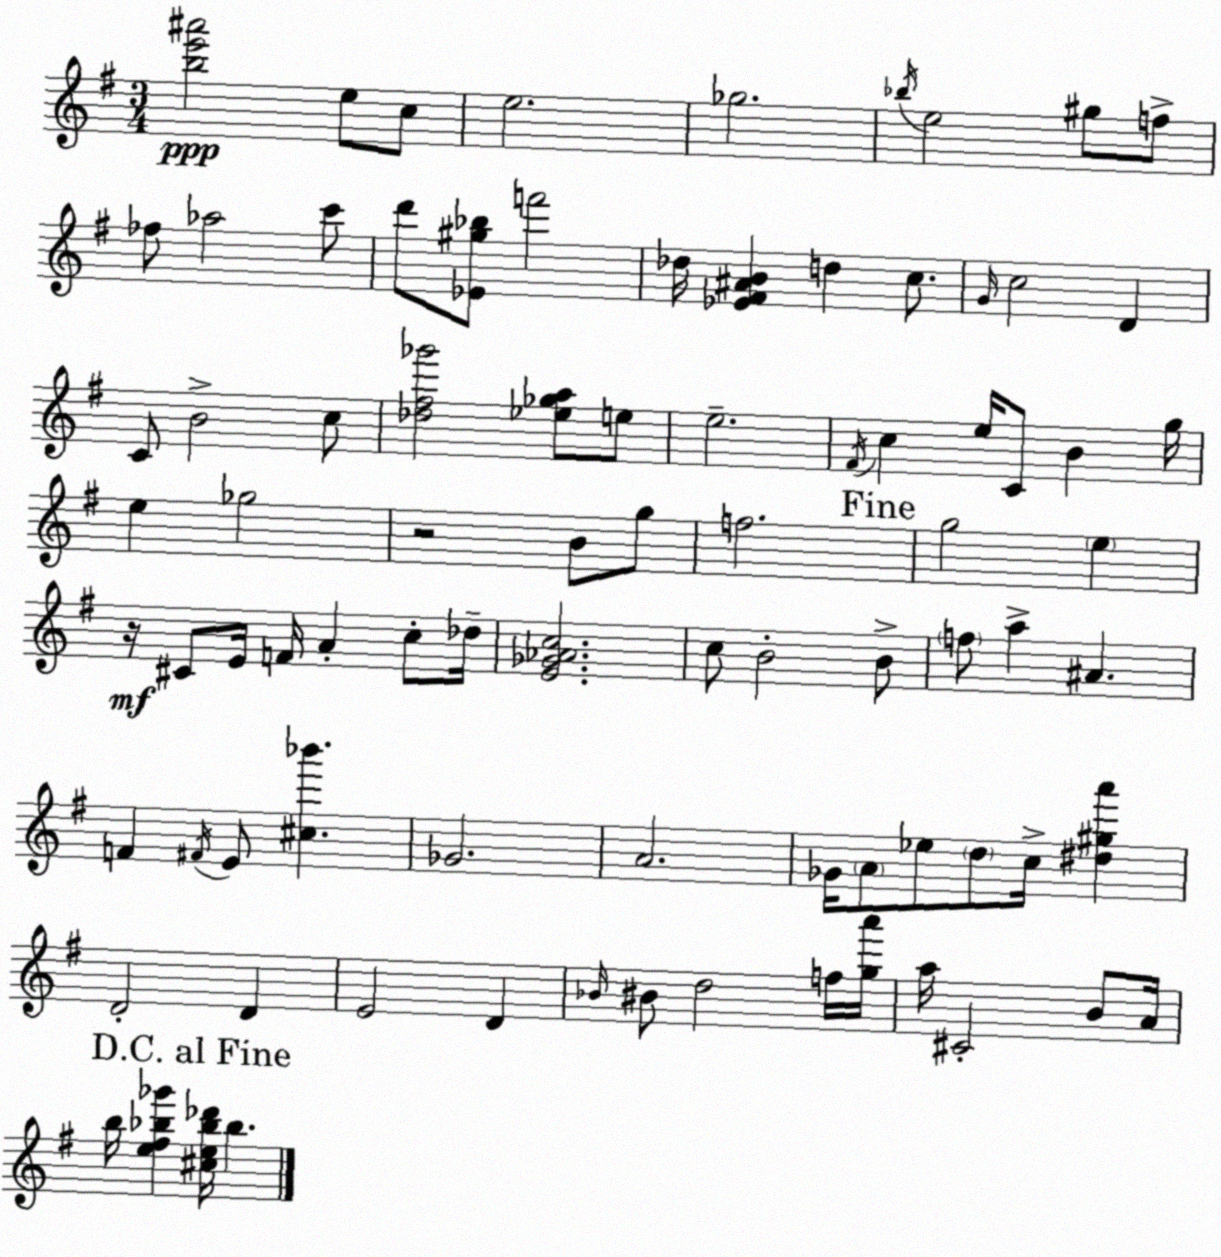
X:1
T:
M:3/4
L:1/8
K:G
!ppp![be'^a']4 e c | e6 | _g6 | {/_b/2} e4 ^g !accent!=f |
_f _a4 c' | d' [_E^g_b] =f'4 | _d/2 [_EF^AB]2 =d2 c3/2 | {G/2} c4 D2 |
C !accent!B4 c | [_df_g']4 [_e_ga] =e | !tenuto!e6 | {/F/2} c2 e/2 C B2 g/2 |
e2 _g4 | z4 B g | =f6 "^Fine"| g4 e2 |
!mf!z/2 ^C E/2 =F/2 .A2 .=c !tenuto!_d/2 | [E_G_Ac]6 | c .B4 !accent!B | =f !accent!a2 ^A3 |
=F2 {/^F/2} E [^c_b']3 | _G6 | A6 | _G/2 A _e d !accent!c/2 [^d^ga']2 |
.D4 D2 | E4 D2 | {_B/2} ^B d4 =f/2 [ga']/2 | a/2 .^C4 B A/2 |
b/2 [ef_b_g']2 [^ce_b_d']/2 _b3 "^D.C. al Fine"|]